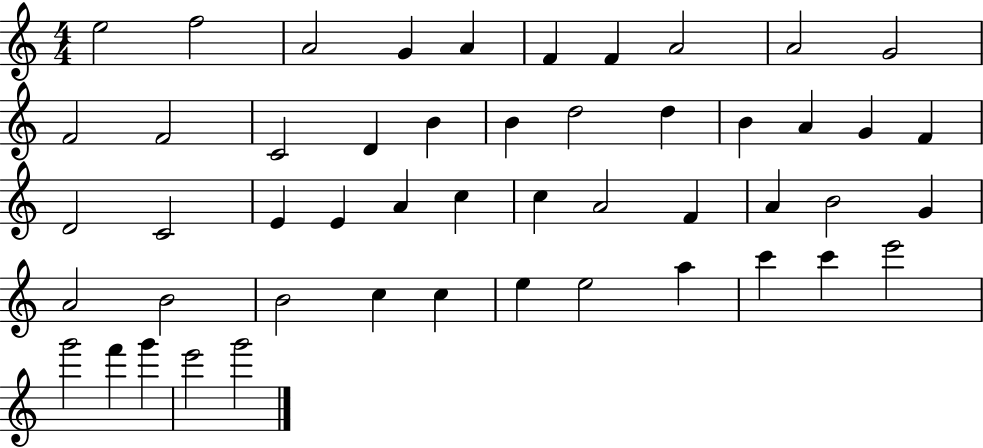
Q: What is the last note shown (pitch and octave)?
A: G6